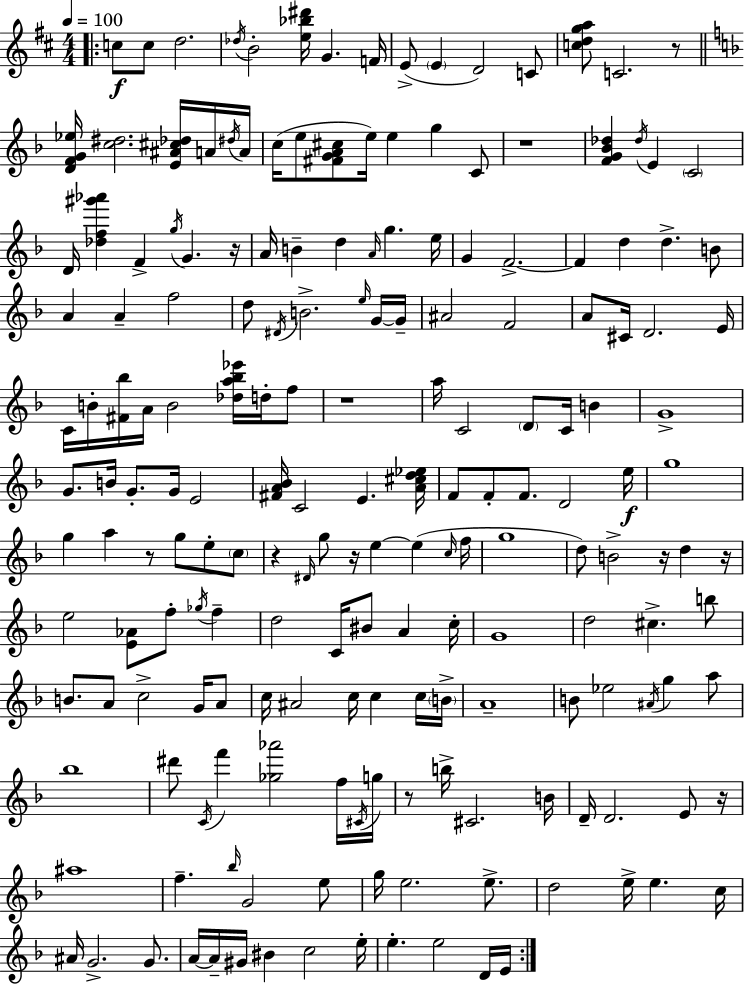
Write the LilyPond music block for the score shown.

{
  \clef treble
  \numericTimeSignature
  \time 4/4
  \key d \major
  \tempo 4 = 100
  \repeat volta 2 { \bar ".|:" c''8\f c''8 d''2. | \acciaccatura { des''16 } b'2-. <e'' bes'' dis'''>16 g'4. f'16 | e'8->( \parenthesize e'4 d'2) c'8 | <c'' d'' g'' a''>8 c'2. r8 | \break \bar "||" \break \key f \major <d' f' g' ees''>16 <c'' dis''>2. <e' ais' cis'' des''>16 a'16 \acciaccatura { dis''16 } a'16 | c''16( e''8 <fis' g' a' cis''>8 e''16) e''4 g''4 c'8 | r1 | <f' g' bes' des''>4 \acciaccatura { des''16 } e'4 \parenthesize c'2 | \break d'16 <des'' f'' gis''' aes'''>4 f'4-> \acciaccatura { g''16 } g'4. r16 | a'16 b'4-- d''4 \grace { a'16 } g''4. e''16 | g'4 f'2.->~ | f'4 d''4 d''4.-> b'8 | \break a'4 a'4-- f''2 | d''8 \acciaccatura { dis'16 } b'2.-> \grace { e''16 } g'16~ g'16-- | ais'2 f'2 | a'8 cis'16 d'2. e'16 | \break c'16 b'16-. <fis' bes''>16 a'16 b'2 <des'' a'' bes'' ees'''>16 d''16-. f''8 | r1 | a''16 c'2 \parenthesize d'8 c'16 b'4 | g'1-> | \break g'8. b'16 g'8.-. g'16 e'2 | <fis' a' bes'>16 c'2 e'4. <a' cis'' d'' ees''>16 | f'8 f'8-. f'8. d'2 e''16\f | g''1 | \break g''4 a''4 r8 g''8 e''8-. \parenthesize c''8 | r4 \grace { dis'16 } g''8 r16 e''4~ e''4( \grace { c''16 } f''16 | g''1 | d''8) b'2-> r16 d''4 r16 | \break e''2 <e' aes'>8 f''8-. \acciaccatura { ges''16 } f''4-- | d''2 c'16 bis'8 a'4 c''16-. | g'1 | d''2 cis''4.-> b''8 | \break b'8. a'8 c''2-> g'16 a'8 | c''16 ais'2 c''16 c''4 c''16 \parenthesize b'16-> | a'1-- | b'8 ees''2 \acciaccatura { ais'16 } g''4 a''8 | \break bes''1 | dis'''8 \acciaccatura { c'16 } f'''4 <ges'' aes'''>2 f''16 \acciaccatura { cis'16 } g''16 | r8 b''16-> cis'2. b'16 | d'16-- d'2. e'8 r16 | \break ais''1 | f''4.-- \grace { bes''16 } g'2 e''8 | g''16 e''2. e''8.-> | d''2 e''16-> e''4. c''16 | \break ais'16 g'2.-> g'8. | a'16~ a'16-- gis'16 bis'4 c''2 e''16-. | e''4.-. e''2 d'16 e'16 | }
}